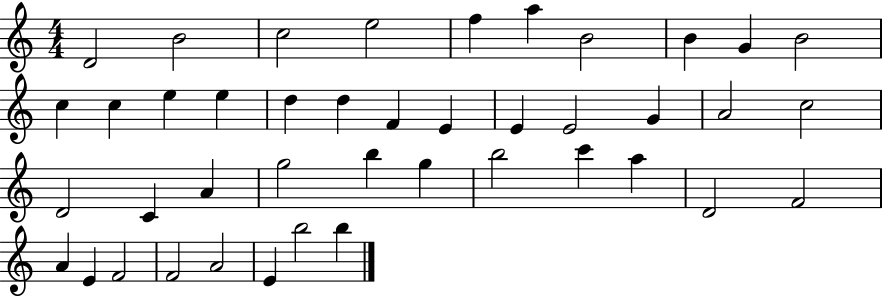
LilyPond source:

{
  \clef treble
  \numericTimeSignature
  \time 4/4
  \key c \major
  d'2 b'2 | c''2 e''2 | f''4 a''4 b'2 | b'4 g'4 b'2 | \break c''4 c''4 e''4 e''4 | d''4 d''4 f'4 e'4 | e'4 e'2 g'4 | a'2 c''2 | \break d'2 c'4 a'4 | g''2 b''4 g''4 | b''2 c'''4 a''4 | d'2 f'2 | \break a'4 e'4 f'2 | f'2 a'2 | e'4 b''2 b''4 | \bar "|."
}